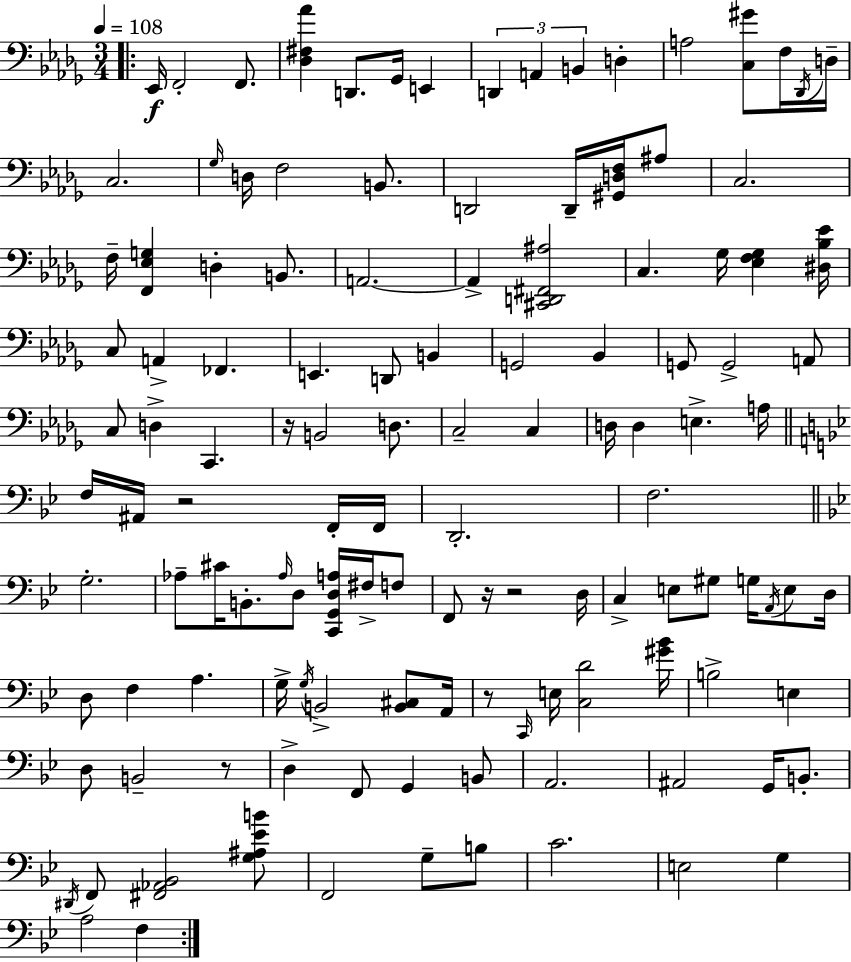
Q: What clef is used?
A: bass